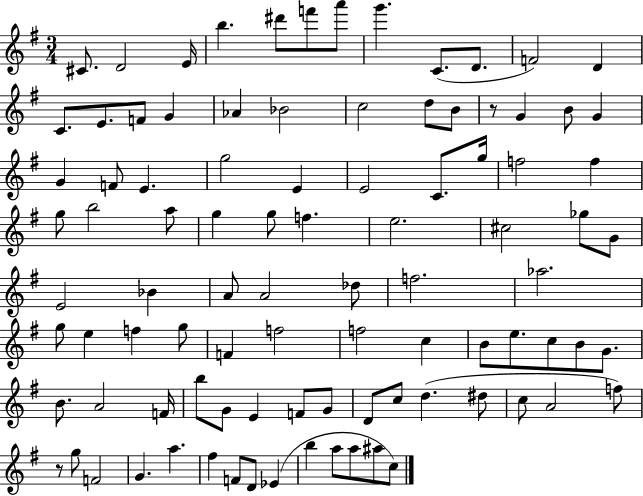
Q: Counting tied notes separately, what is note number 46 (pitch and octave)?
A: Bb4